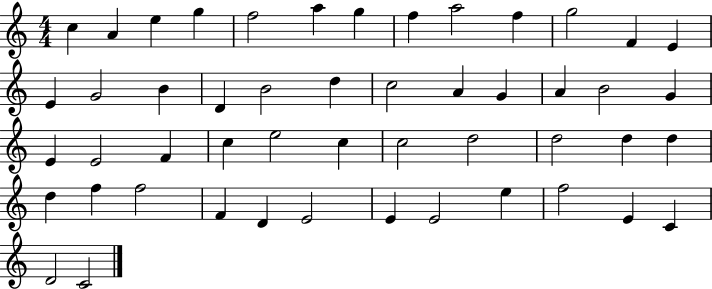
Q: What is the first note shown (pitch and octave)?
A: C5